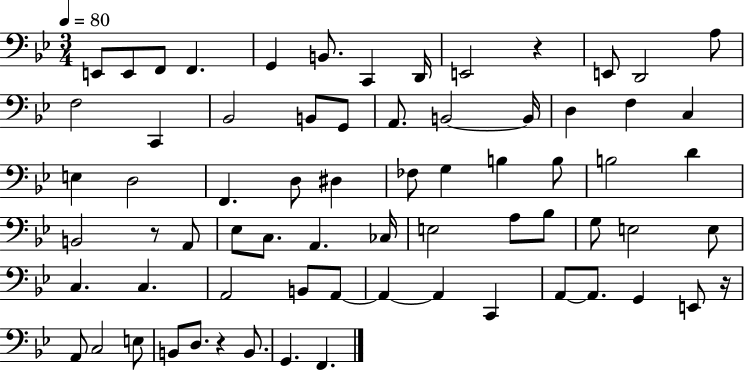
E2/e E2/e F2/e F2/q. G2/q B2/e. C2/q D2/s E2/h R/q E2/e D2/h A3/e F3/h C2/q Bb2/h B2/e G2/e A2/e. B2/h B2/s D3/q F3/q C3/q E3/q D3/h F2/q. D3/e D#3/q Fb3/e G3/q B3/q B3/e B3/h D4/q B2/h R/e A2/e Eb3/e C3/e. A2/q. Cb3/s E3/h A3/e Bb3/e G3/e E3/h E3/e C3/q. C3/q. A2/h B2/e A2/e A2/q A2/q C2/q A2/e A2/e. G2/q E2/e R/s A2/e C3/h E3/e B2/e D3/e. R/q B2/e. G2/q. F2/q.